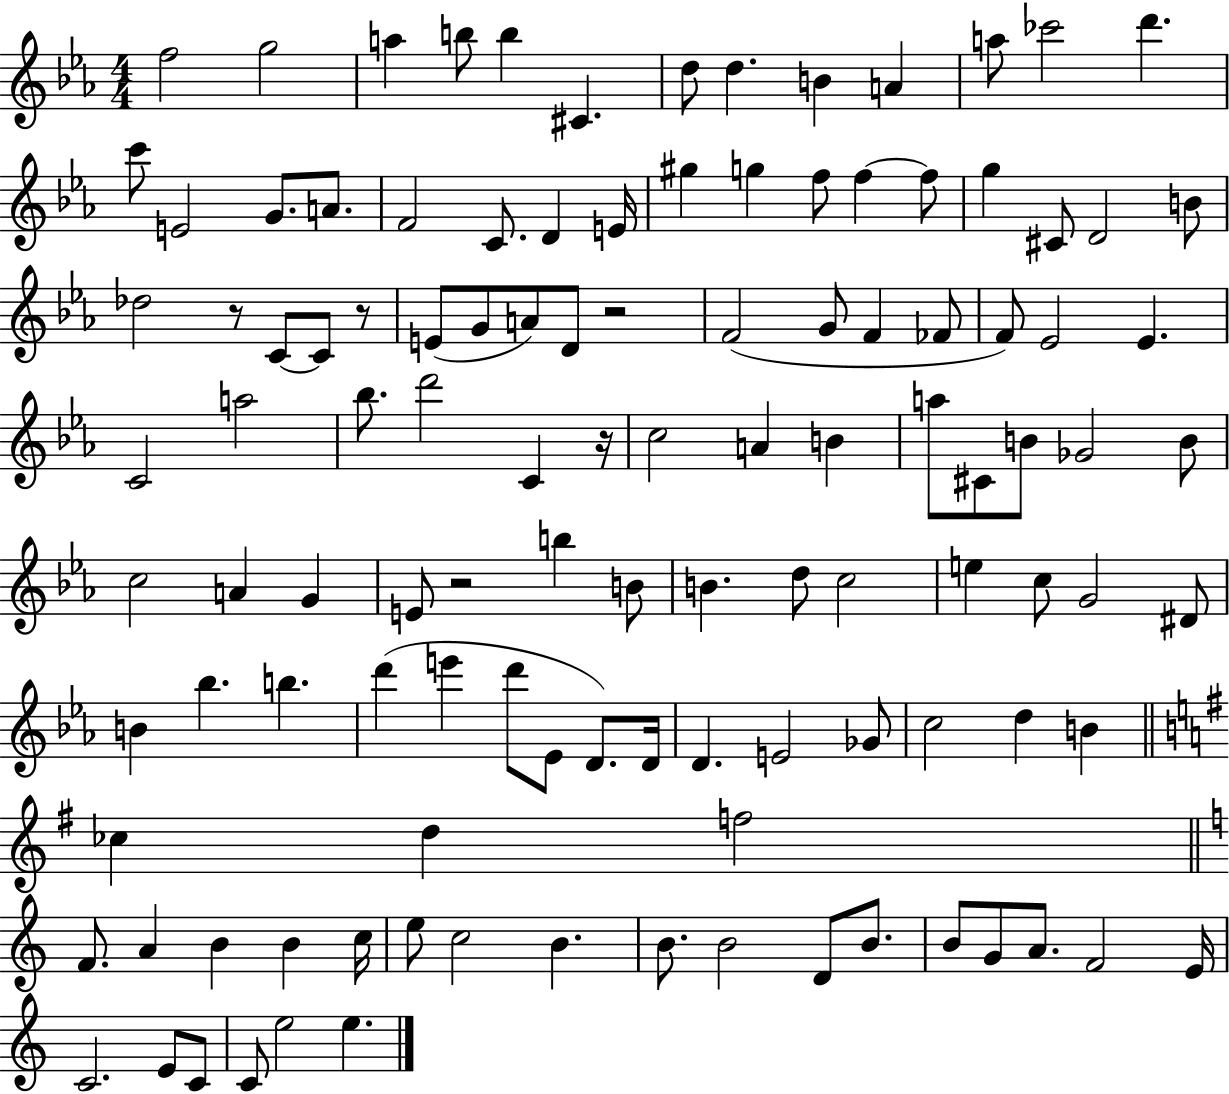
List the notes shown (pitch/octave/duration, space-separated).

F5/h G5/h A5/q B5/e B5/q C#4/q. D5/e D5/q. B4/q A4/q A5/e Cb6/h D6/q. C6/e E4/h G4/e. A4/e. F4/h C4/e. D4/q E4/s G#5/q G5/q F5/e F5/q F5/e G5/q C#4/e D4/h B4/e Db5/h R/e C4/e C4/e R/e E4/e G4/e A4/e D4/e R/h F4/h G4/e F4/q Fb4/e F4/e Eb4/h Eb4/q. C4/h A5/h Bb5/e. D6/h C4/q R/s C5/h A4/q B4/q A5/e C#4/e B4/e Gb4/h B4/e C5/h A4/q G4/q E4/e R/h B5/q B4/e B4/q. D5/e C5/h E5/q C5/e G4/h D#4/e B4/q Bb5/q. B5/q. D6/q E6/q D6/e Eb4/e D4/e. D4/s D4/q. E4/h Gb4/e C5/h D5/q B4/q Cb5/q D5/q F5/h F4/e. A4/q B4/q B4/q C5/s E5/e C5/h B4/q. B4/e. B4/h D4/e B4/e. B4/e G4/e A4/e. F4/h E4/s C4/h. E4/e C4/e C4/e E5/h E5/q.